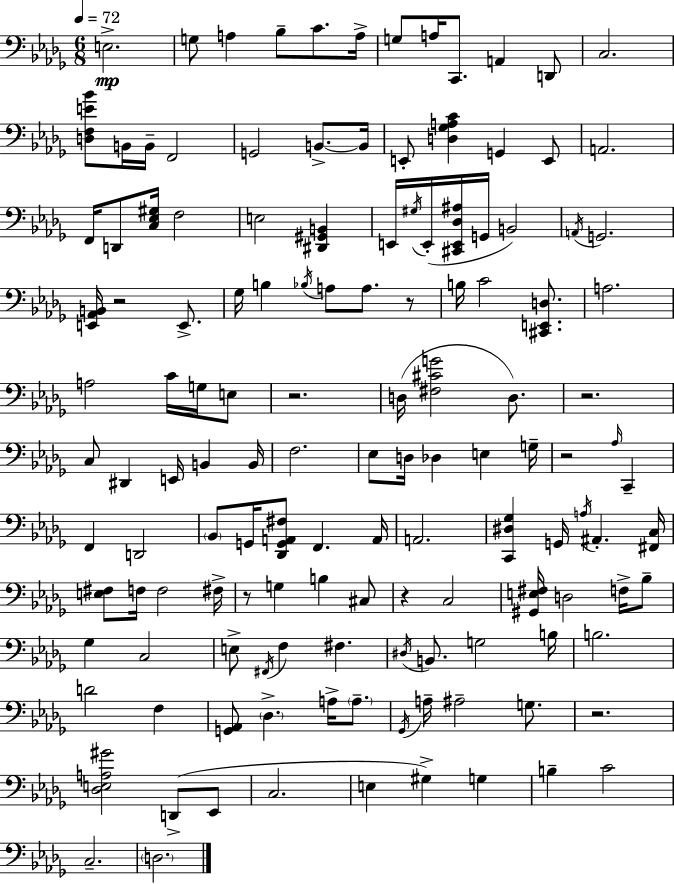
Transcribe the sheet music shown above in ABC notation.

X:1
T:
M:6/8
L:1/8
Q:1/4=72
K:Bbm clef=bass
!mp!!accent!=E,6 | =G, =A,2 !tenuto!B, C3/2 !accent!=A,/2 | =G, =A,/2 C,,3/2 =A,,2 =D,, | C,6 |
[=D,F,=EB] =B,,/2 !tenuto!=B,,/2 F,,4 | =G,,4 !accent!=B,,3/2- =B,,/2 | .=E,, [=D,G,=A,C]2 =G,,2 =E,, | =A,,6 |
F,,/2 =D,, [C,E,^G,]/2 F,4 | =E,4 [^D,,^G,,=B,,]2 | =E,,/2 {/^G,/2} (.=E,,/2 [^C,,=E,,D,^A,]/2 =G,,/2 =B,,4) | {/=A,,/2} =G,,6 |
[=E,,A,,=B,,]/2 z4 !accent!=E,,3/2 | G,/2 =B,2 {/_B,/2} =A, =A,3/2 z | =B,/2 C4 [^C,,=E,,=D,]3/2 | =A,6 |
=A,4 C/2 =G,/2 =E, | z6 | (=D,/2 [^F,^C=G]4 =D,3/2) | z6 |
C, ^D,,2 =E,,/2 =B,,2 =B,,/2 | F,6 | E, =D,/2 _D,2 =E,2 !tenuto!=G,/2 | z4 {A,/2} !tenuto!C,,2 |
F,,2 =D,,4 | B,, =G,,/2 [D,,=G,,=A,,^F,] =F,,3 =A,,/2 | =A,,6 | [C,,^D,G,]2 =G,,/2 {/=A,/2} .^A,,3 [^F,,C,]/2 |
[=E,^F,] =F,/2 =F,4 !accent!^F,/2 | z =G,2 =B,2 ^C, | z2 C,4 | [^G,,=E,^F,]/2 =D,4 !accent!=F,/2 !tenuto!B, |
G,2 C,4 | !accent!=E, {/^F,,/2} =F,2 ^F,3 | {/^D,/2} =B,,3/2 =G,4 =B,/2 | =B,6 |
=D4 F,2 | [=G,,A,,] !accent!D,3 !accent!=A,/2 !tenuto!=A,3/2 | {/G,,/2} !tenuto!=A,/2 !tenuto!^A,4 =G,3/2 | z6 |
[D,=E,=A,^G]4 (!accent!=D,, _E,, | C,6 | =E,2 !accent!^G,2) =G,2 | !tenuto!=B,2 C4 |
!tenuto!C,6 | =D,6 |]